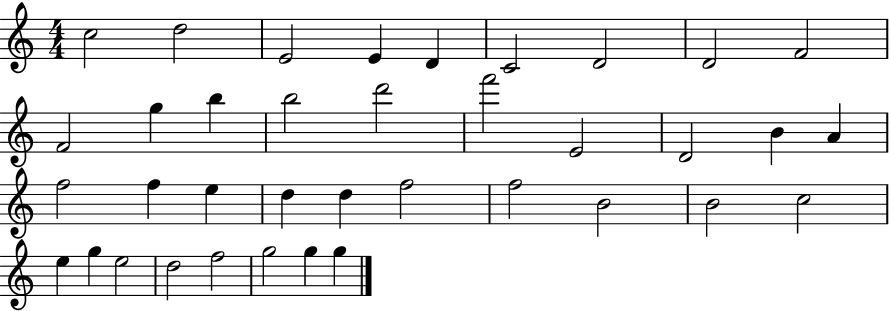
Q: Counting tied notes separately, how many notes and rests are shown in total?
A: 37